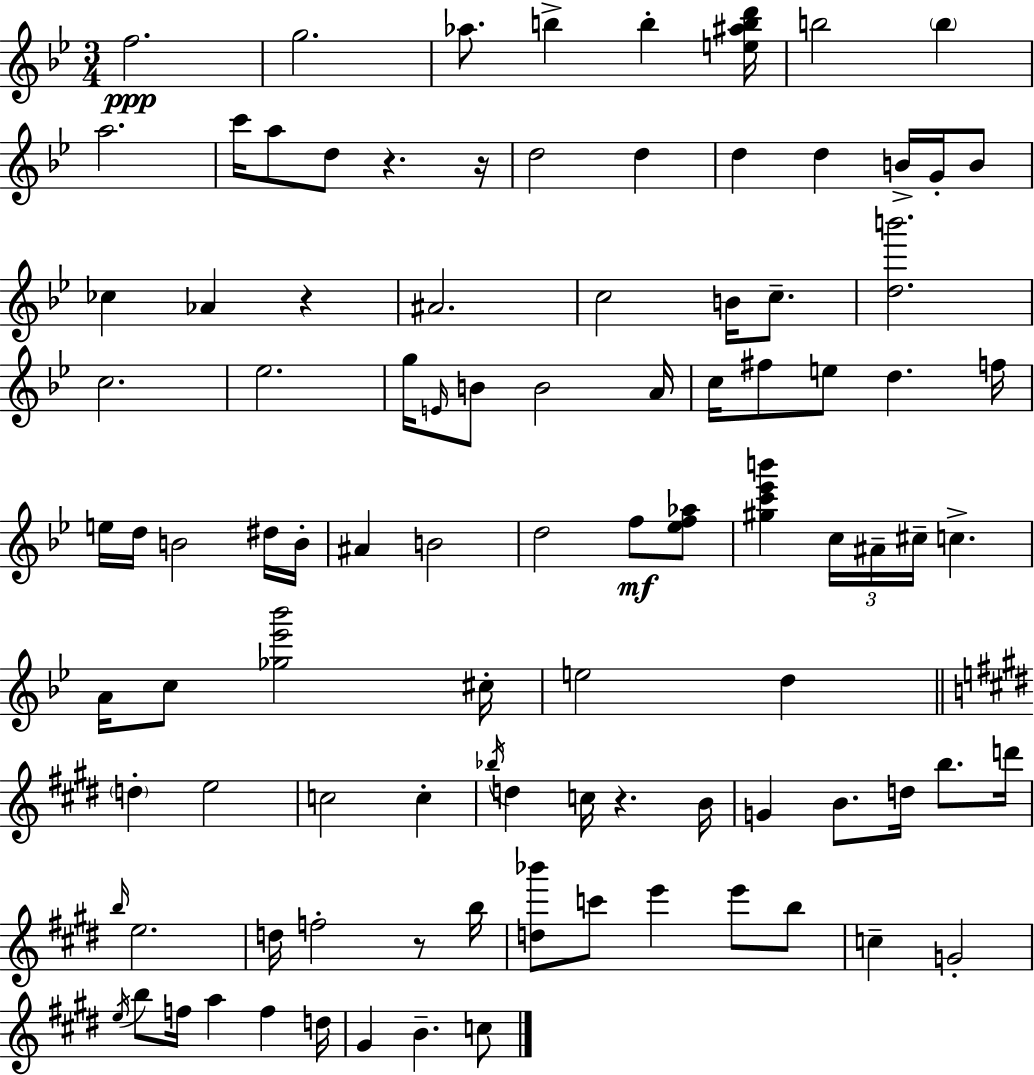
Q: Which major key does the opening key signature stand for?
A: Bb major